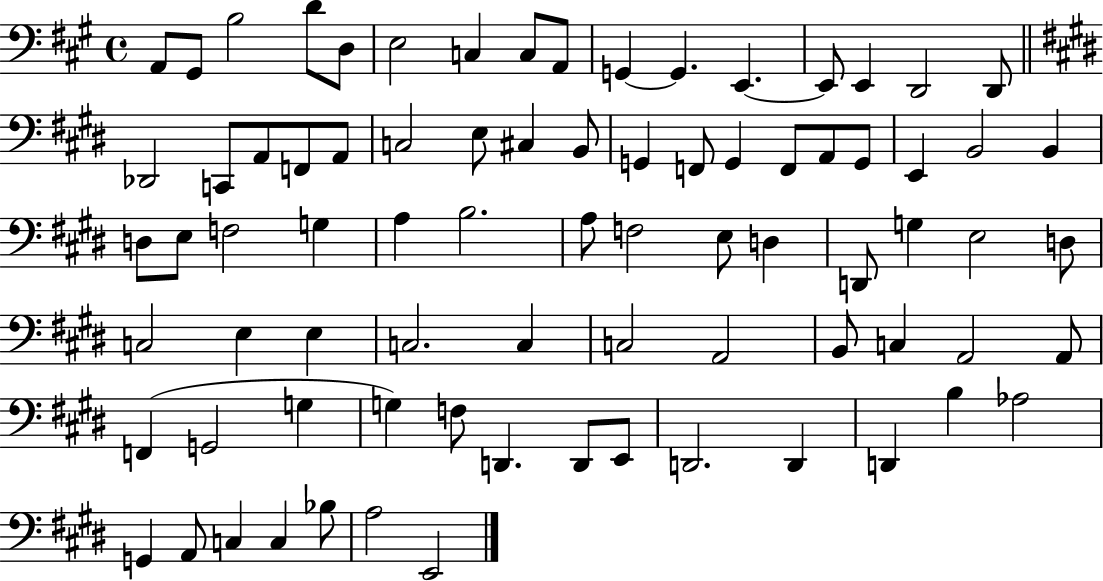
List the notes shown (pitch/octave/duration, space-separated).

A2/e G#2/e B3/h D4/e D3/e E3/h C3/q C3/e A2/e G2/q G2/q. E2/q. E2/e E2/q D2/h D2/e Db2/h C2/e A2/e F2/e A2/e C3/h E3/e C#3/q B2/e G2/q F2/e G2/q F2/e A2/e G2/e E2/q B2/h B2/q D3/e E3/e F3/h G3/q A3/q B3/h. A3/e F3/h E3/e D3/q D2/e G3/q E3/h D3/e C3/h E3/q E3/q C3/h. C3/q C3/h A2/h B2/e C3/q A2/h A2/e F2/q G2/h G3/q G3/q F3/e D2/q. D2/e E2/e D2/h. D2/q D2/q B3/q Ab3/h G2/q A2/e C3/q C3/q Bb3/e A3/h E2/h